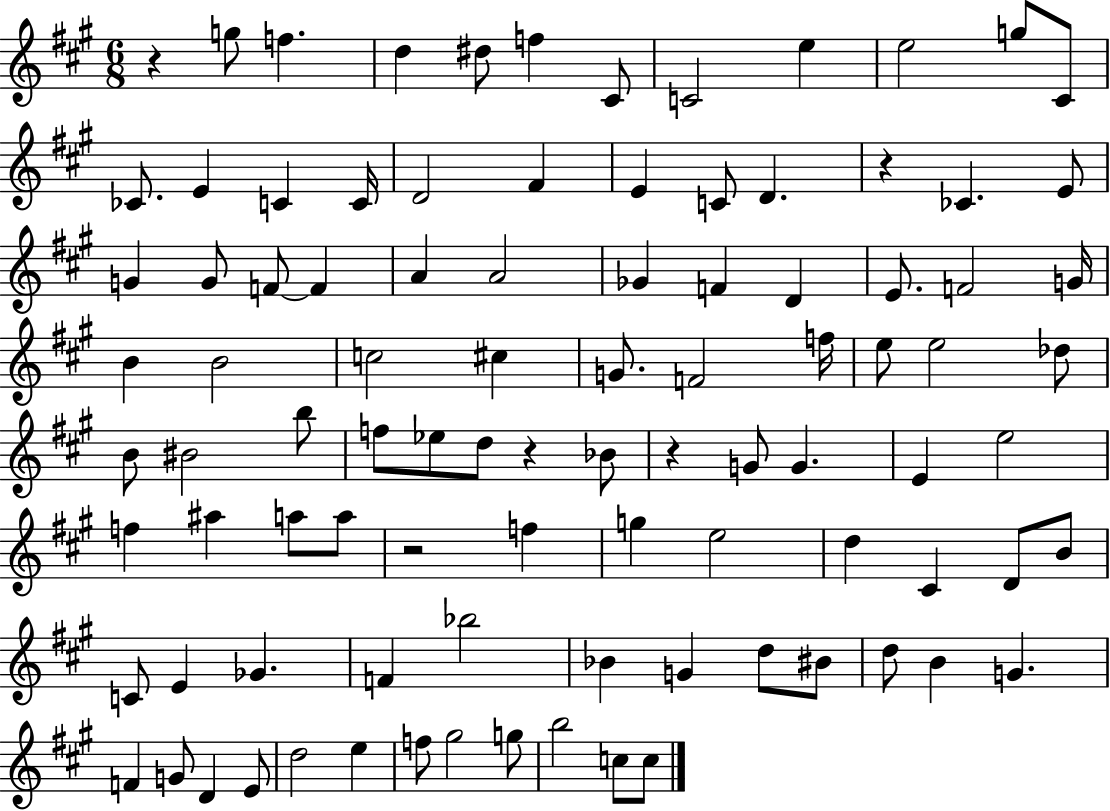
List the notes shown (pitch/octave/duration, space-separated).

R/q G5/e F5/q. D5/q D#5/e F5/q C#4/e C4/h E5/q E5/h G5/e C#4/e Cb4/e. E4/q C4/q C4/s D4/h F#4/q E4/q C4/e D4/q. R/q Cb4/q. E4/e G4/q G4/e F4/e F4/q A4/q A4/h Gb4/q F4/q D4/q E4/e. F4/h G4/s B4/q B4/h C5/h C#5/q G4/e. F4/h F5/s E5/e E5/h Db5/e B4/e B#4/h B5/e F5/e Eb5/e D5/e R/q Bb4/e R/q G4/e G4/q. E4/q E5/h F5/q A#5/q A5/e A5/e R/h F5/q G5/q E5/h D5/q C#4/q D4/e B4/e C4/e E4/q Gb4/q. F4/q Bb5/h Bb4/q G4/q D5/e B#4/e D5/e B4/q G4/q. F4/q G4/e D4/q E4/e D5/h E5/q F5/e G#5/h G5/e B5/h C5/e C5/e